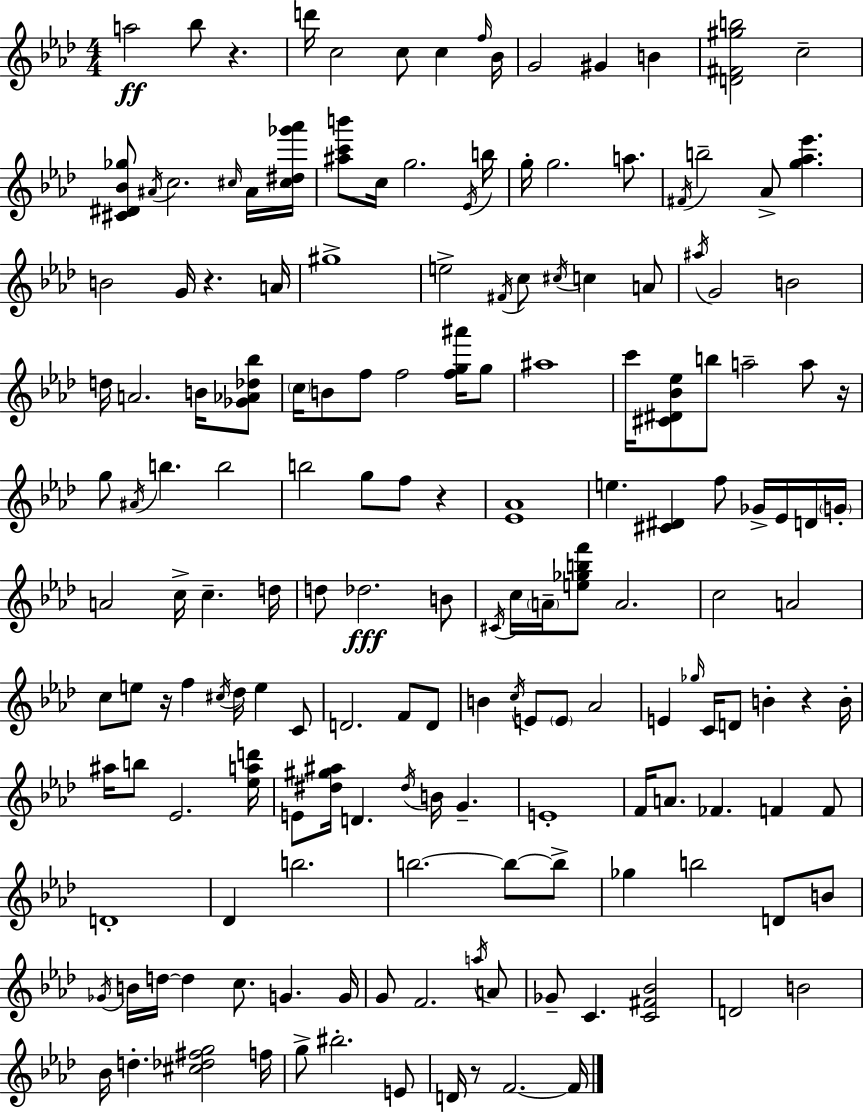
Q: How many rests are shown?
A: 7